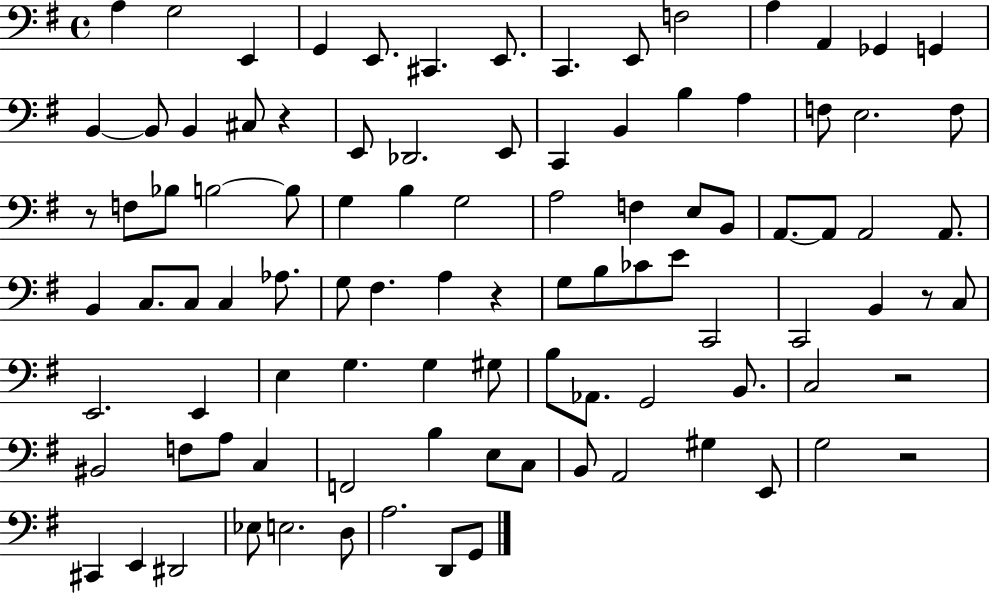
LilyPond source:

{
  \clef bass
  \time 4/4
  \defaultTimeSignature
  \key g \major
  a4 g2 e,4 | g,4 e,8. cis,4. e,8. | c,4. e,8 f2 | a4 a,4 ges,4 g,4 | \break b,4~ b,8 b,4 cis8 r4 | e,8 des,2. e,8 | c,4 b,4 b4 a4 | f8 e2. f8 | \break r8 f8 bes8 b2~ b8 | g4 b4 g2 | a2 f4 e8 b,8 | a,8.~ a,8 a,2 a,8. | \break b,4 c8. c8 c4 aes8. | g8 fis4. a4 r4 | g8 b8 ces'8 e'8 c,2 | c,2 b,4 r8 c8 | \break e,2. e,4 | e4 g4. g4 gis8 | b8 aes,8. g,2 b,8. | c2 r2 | \break bis,2 f8 a8 c4 | f,2 b4 e8 c8 | b,8 a,2 gis4 e,8 | g2 r2 | \break cis,4 e,4 dis,2 | ees8 e2. d8 | a2. d,8 g,8 | \bar "|."
}